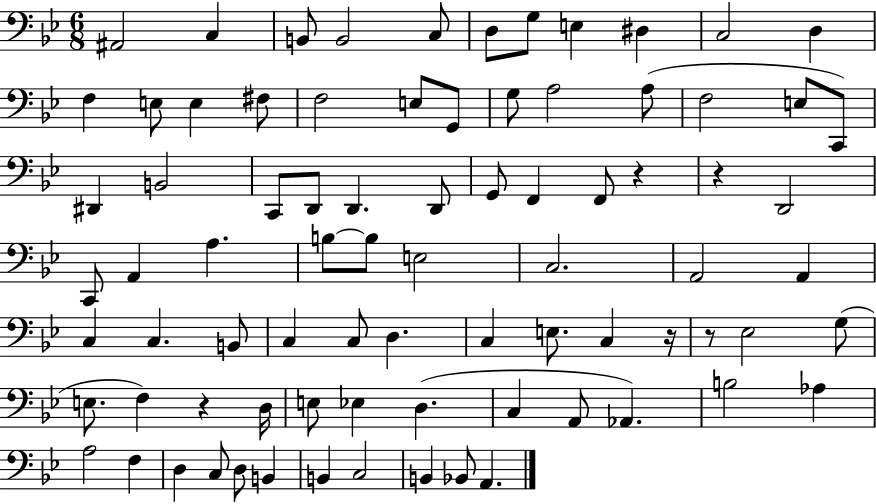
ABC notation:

X:1
T:
M:6/8
L:1/8
K:Bb clef=bass
^A,,4 C,2 | =B,, =B,,4 C, | D, G, =E,2 ^D,2 | C,4 D,2 |
F,2 =E, =E,2 ^F, | F,4 =E, G,, | G, A,4 (A, | F,4 =E, C,,) |
^D,,2 =B,,4 | C,, D,, D,,3 D,, | G,, F,,2 F,, z2 | z2 D,,4 |
C,, A,,2 A,3 | =B,- =B, =E,4 | C,6 | A,,4 A,,2 |
C,2 C,3 =B,, | C,2 C, D,3 | C,2 =E,3/2 C,2 z/2 | z E,4 (G, |
=E,3/2 F,2) z2 D,/2 | =E, _E,2 (D,3 | C,2 A,, _A,,3) | =B,4 _A,2 |
A,4 F,2 | D,2 C, D, =B,,2 | =B,,2 C,4 | =B,,2 _B,, A,,3 |]